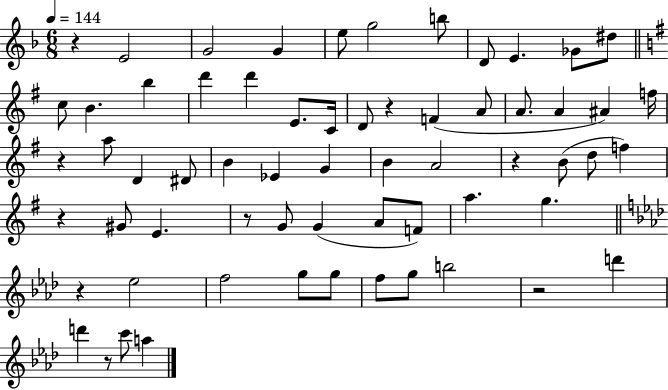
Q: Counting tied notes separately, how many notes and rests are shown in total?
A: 63